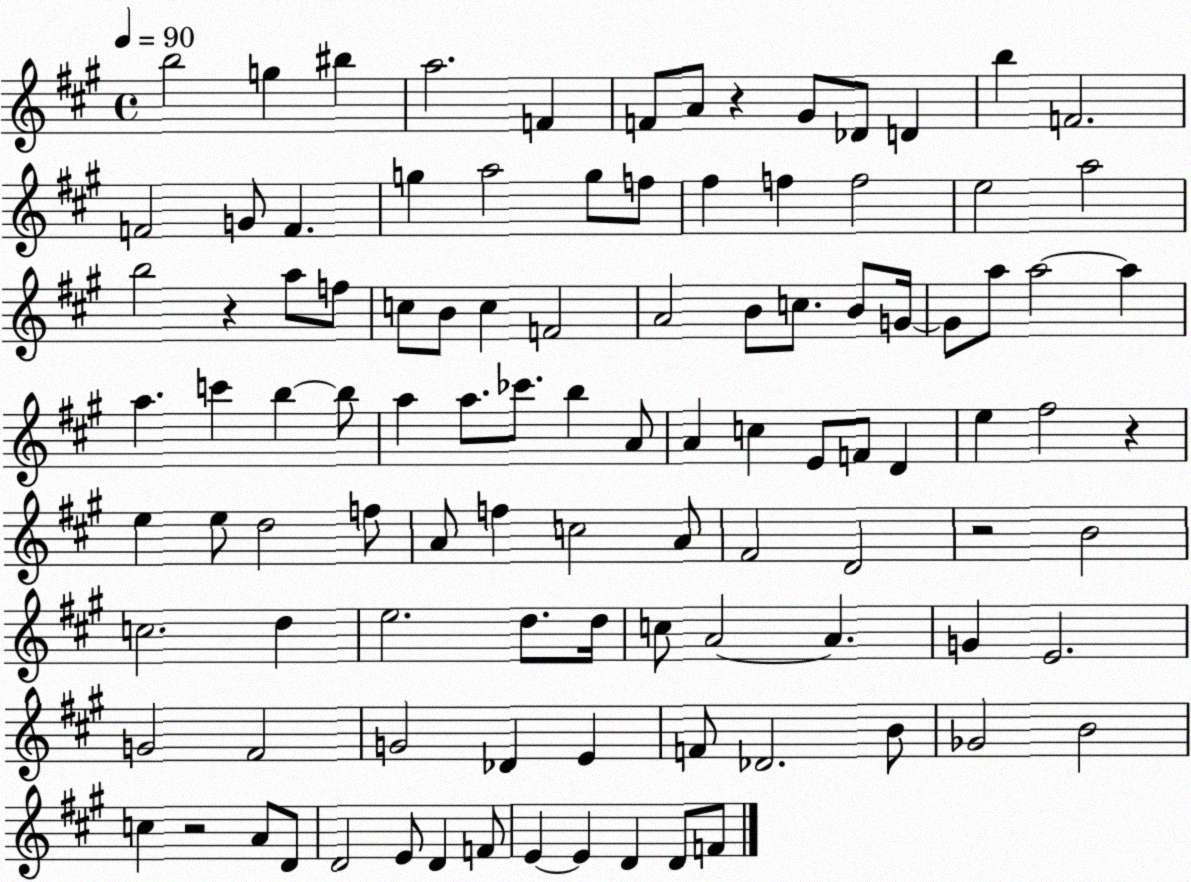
X:1
T:
M:C
L:1/8
Q:1/4=90
K:A
b4 =g2 ^b2 | a6 =F2 | =F A z2 G _D =D2 | b2 =F6 |
=F4 =G =F3 | =g2 a4 =g =f | f2 =f2 =f4 | e4 a4 |
b4 z2 a =f | =c B =c2 =F4 | A4 B =c3/2 B =G/2- | =G a a4- a2 |
a3 =c'2 b2- b | a2 a3/2 _c'3/2 b2 A | A2 =c2 E =F D2 | e2 f4 z2 |
e2 e d4 =f | A =f2 =c4 A | F4 D4 | z4 B4 |
=c6 d2 | e6 d3/2 d/2 | =c A4- A3 | =G2 E6 |
=G4 F4 | =G4 _D2 E2 | =F _D6 B | _G4 B4 |
=c2 z4 A D | D4 E D2 =F | E2- E2 D2 D =F |]